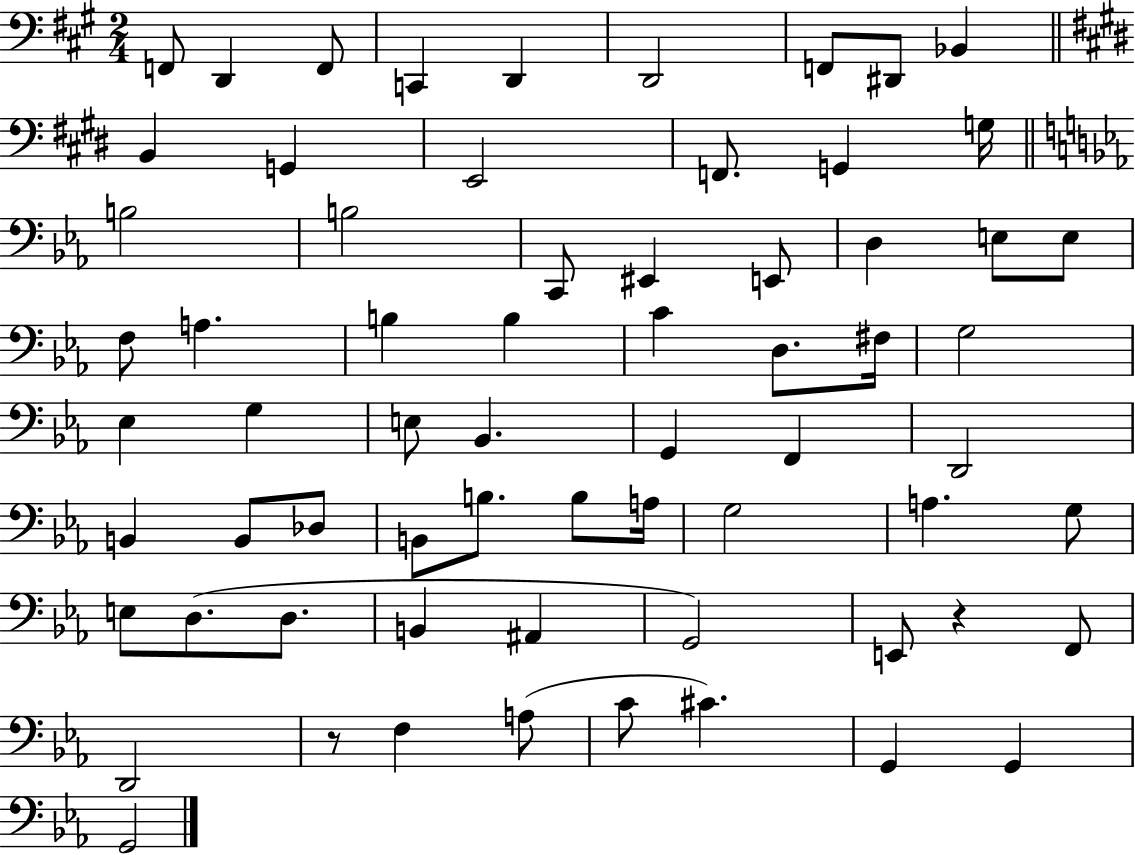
{
  \clef bass
  \numericTimeSignature
  \time 2/4
  \key a \major
  f,8 d,4 f,8 | c,4 d,4 | d,2 | f,8 dis,8 bes,4 | \break \bar "||" \break \key e \major b,4 g,4 | e,2 | f,8. g,4 g16 | \bar "||" \break \key c \minor b2 | b2 | c,8 eis,4 e,8 | d4 e8 e8 | \break f8 a4. | b4 b4 | c'4 d8. fis16 | g2 | \break ees4 g4 | e8 bes,4. | g,4 f,4 | d,2 | \break b,4 b,8 des8 | b,8 b8. b8 a16 | g2 | a4. g8 | \break e8 d8.( d8. | b,4 ais,4 | g,2) | e,8 r4 f,8 | \break d,2 | r8 f4 a8( | c'8 cis'4.) | g,4 g,4 | \break g,2 | \bar "|."
}